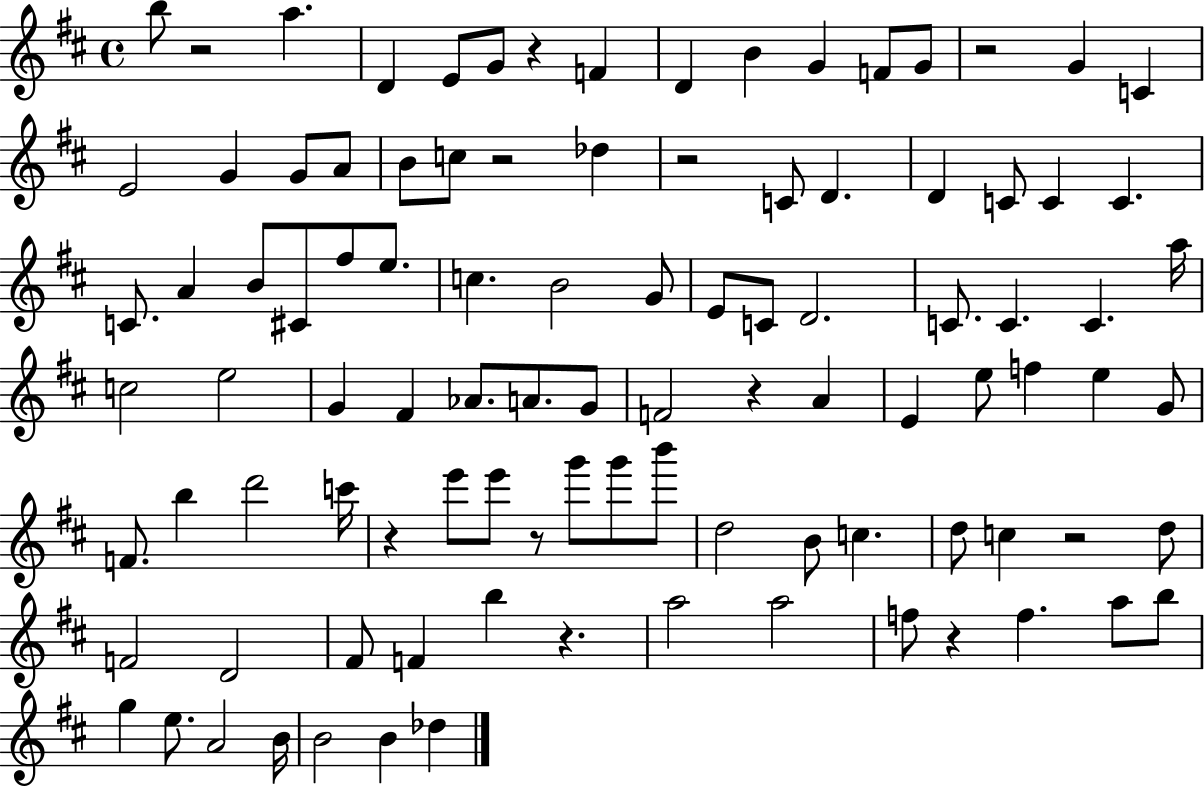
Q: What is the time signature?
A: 4/4